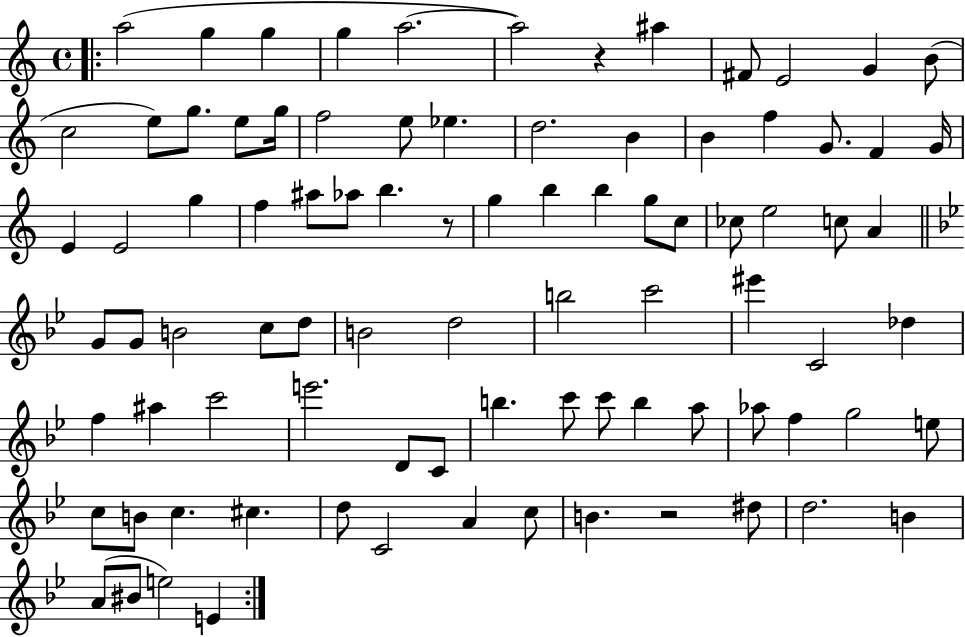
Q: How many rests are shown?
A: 3